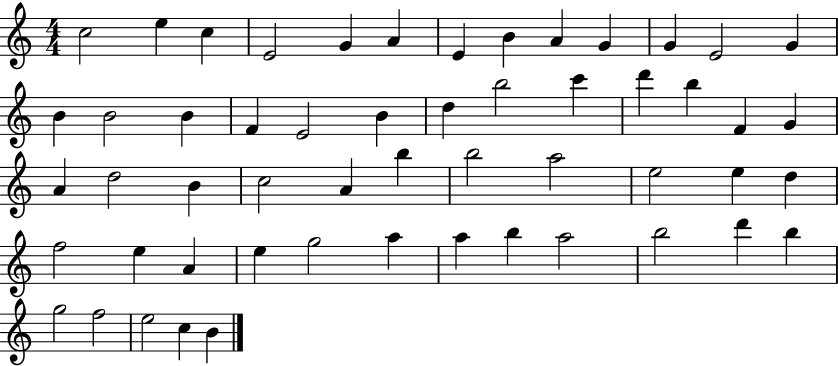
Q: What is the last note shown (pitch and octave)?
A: B4